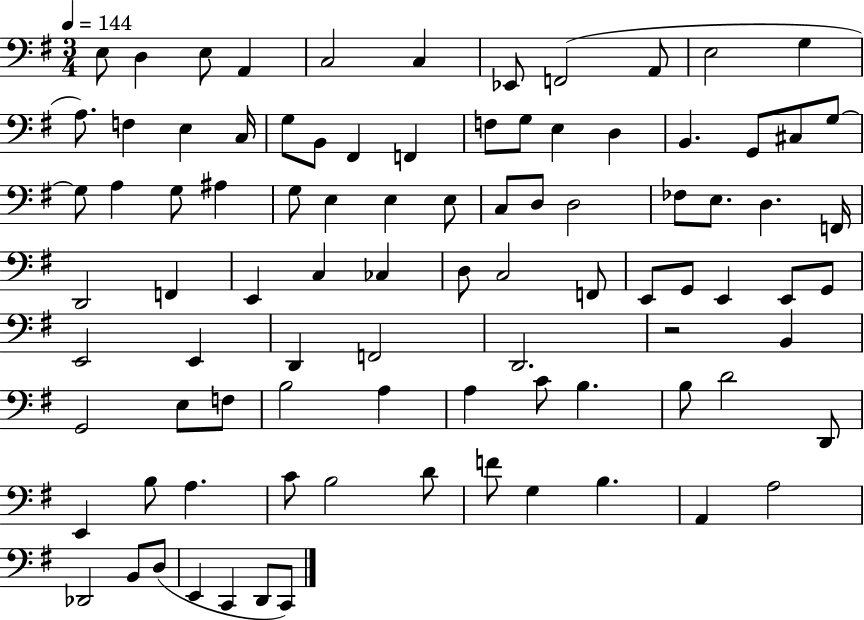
E3/e D3/q E3/e A2/q C3/h C3/q Eb2/e F2/h A2/e E3/h G3/q A3/e. F3/q E3/q C3/s G3/e B2/e F#2/q F2/q F3/e G3/e E3/q D3/q B2/q. G2/e C#3/e G3/e G3/e A3/q G3/e A#3/q G3/e E3/q E3/q E3/e C3/e D3/e D3/h Fb3/e E3/e. D3/q. F2/s D2/h F2/q E2/q C3/q Cb3/q D3/e C3/h F2/e E2/e G2/e E2/q E2/e G2/e E2/h E2/q D2/q F2/h D2/h. R/h B2/q G2/h E3/e F3/e B3/h A3/q A3/q C4/e B3/q. B3/e D4/h D2/e E2/q B3/e A3/q. C4/e B3/h D4/e F4/e G3/q B3/q. A2/q A3/h Db2/h B2/e D3/e E2/q C2/q D2/e C2/e